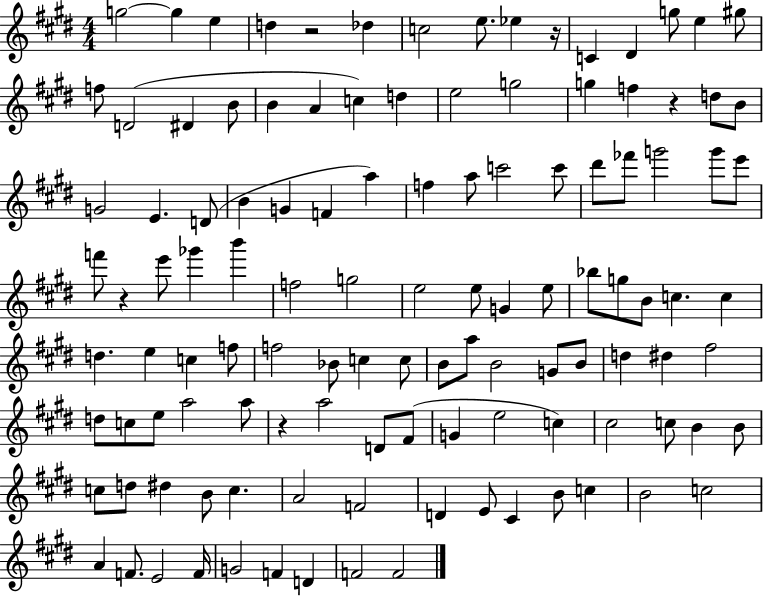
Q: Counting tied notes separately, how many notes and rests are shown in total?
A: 117